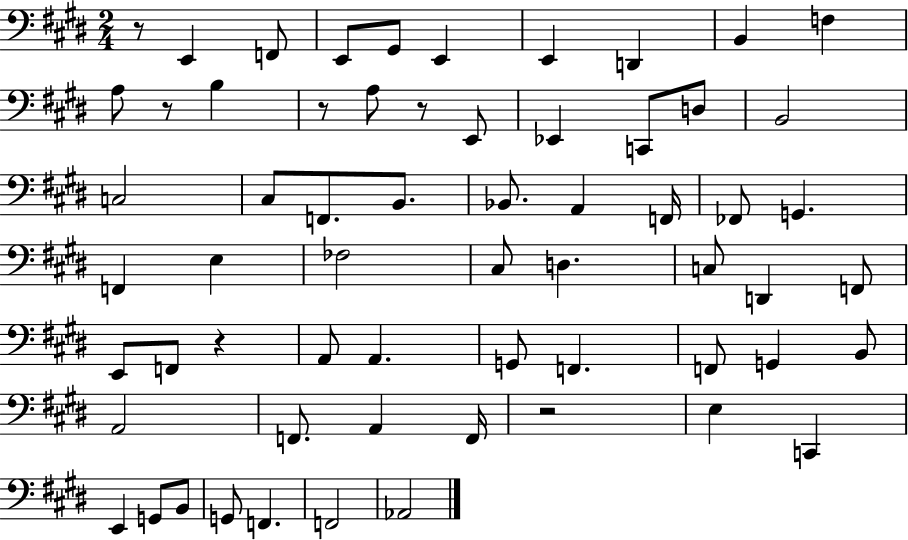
X:1
T:
M:2/4
L:1/8
K:E clef=bass
z E,,2 =F,, | E,, G,, E,,2 | E,,2 =D,,2 | B,,2 =F,2 |
A, z B,2 | z A, z E,, | _E,,2 =C,, =D, | B,,4 |
=C,4 | C, =F,,3/2 B,,3/2 | _B,,3/2 A,,2 =F,,/2 | _F,, =G,,3 |
=F,,2 E,2 | _F,4 | C, =D,3 | =C, =D,,2 =F,, |
E,, =F,, z2 | A,, A,,3 | =G,, =F,,3 | =F,, =G,,2 B,, |
A,,4 | =F,,3/2 A,,2 =F,,/2 | z4 | E,2 =C,,2 |
E,,2 =G,, B,, | =G,, =F,,3 | =F,,4 | _A,,4 |]